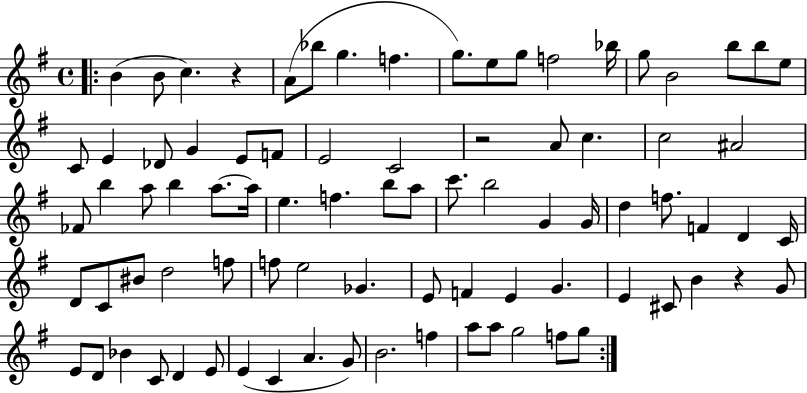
B4/q B4/e C5/q. R/q A4/e Bb5/e G5/q. F5/q. G5/e. E5/e G5/e F5/h Bb5/s G5/e B4/h B5/e B5/e E5/e C4/e E4/q Db4/e G4/q E4/e F4/e E4/h C4/h R/h A4/e C5/q. C5/h A#4/h Fb4/e B5/q A5/e B5/q A5/e. A5/s E5/q. F5/q. B5/e A5/e C6/e. B5/h G4/q G4/s D5/q F5/e. F4/q D4/q C4/s D4/e C4/e B#4/e D5/h F5/e F5/e E5/h Gb4/q. E4/e F4/q E4/q G4/q. E4/q C#4/e B4/q R/q G4/e E4/e D4/e Bb4/q C4/e D4/q E4/e E4/q C4/q A4/q. G4/e B4/h. F5/q A5/e A5/e G5/h F5/e G5/e